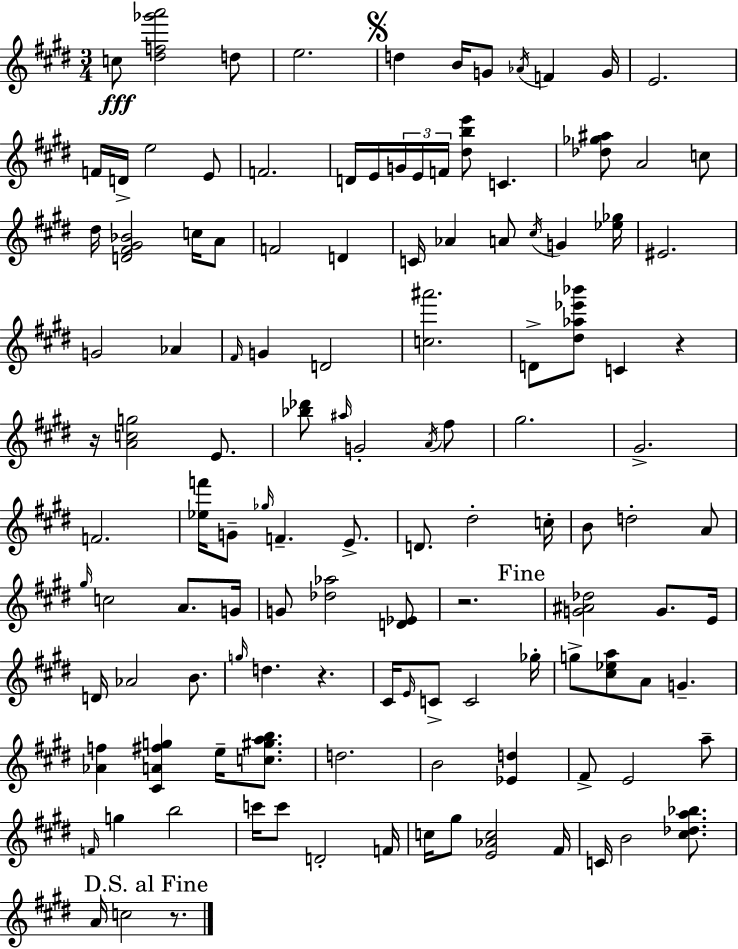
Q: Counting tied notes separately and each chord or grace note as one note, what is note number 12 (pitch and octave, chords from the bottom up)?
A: F4